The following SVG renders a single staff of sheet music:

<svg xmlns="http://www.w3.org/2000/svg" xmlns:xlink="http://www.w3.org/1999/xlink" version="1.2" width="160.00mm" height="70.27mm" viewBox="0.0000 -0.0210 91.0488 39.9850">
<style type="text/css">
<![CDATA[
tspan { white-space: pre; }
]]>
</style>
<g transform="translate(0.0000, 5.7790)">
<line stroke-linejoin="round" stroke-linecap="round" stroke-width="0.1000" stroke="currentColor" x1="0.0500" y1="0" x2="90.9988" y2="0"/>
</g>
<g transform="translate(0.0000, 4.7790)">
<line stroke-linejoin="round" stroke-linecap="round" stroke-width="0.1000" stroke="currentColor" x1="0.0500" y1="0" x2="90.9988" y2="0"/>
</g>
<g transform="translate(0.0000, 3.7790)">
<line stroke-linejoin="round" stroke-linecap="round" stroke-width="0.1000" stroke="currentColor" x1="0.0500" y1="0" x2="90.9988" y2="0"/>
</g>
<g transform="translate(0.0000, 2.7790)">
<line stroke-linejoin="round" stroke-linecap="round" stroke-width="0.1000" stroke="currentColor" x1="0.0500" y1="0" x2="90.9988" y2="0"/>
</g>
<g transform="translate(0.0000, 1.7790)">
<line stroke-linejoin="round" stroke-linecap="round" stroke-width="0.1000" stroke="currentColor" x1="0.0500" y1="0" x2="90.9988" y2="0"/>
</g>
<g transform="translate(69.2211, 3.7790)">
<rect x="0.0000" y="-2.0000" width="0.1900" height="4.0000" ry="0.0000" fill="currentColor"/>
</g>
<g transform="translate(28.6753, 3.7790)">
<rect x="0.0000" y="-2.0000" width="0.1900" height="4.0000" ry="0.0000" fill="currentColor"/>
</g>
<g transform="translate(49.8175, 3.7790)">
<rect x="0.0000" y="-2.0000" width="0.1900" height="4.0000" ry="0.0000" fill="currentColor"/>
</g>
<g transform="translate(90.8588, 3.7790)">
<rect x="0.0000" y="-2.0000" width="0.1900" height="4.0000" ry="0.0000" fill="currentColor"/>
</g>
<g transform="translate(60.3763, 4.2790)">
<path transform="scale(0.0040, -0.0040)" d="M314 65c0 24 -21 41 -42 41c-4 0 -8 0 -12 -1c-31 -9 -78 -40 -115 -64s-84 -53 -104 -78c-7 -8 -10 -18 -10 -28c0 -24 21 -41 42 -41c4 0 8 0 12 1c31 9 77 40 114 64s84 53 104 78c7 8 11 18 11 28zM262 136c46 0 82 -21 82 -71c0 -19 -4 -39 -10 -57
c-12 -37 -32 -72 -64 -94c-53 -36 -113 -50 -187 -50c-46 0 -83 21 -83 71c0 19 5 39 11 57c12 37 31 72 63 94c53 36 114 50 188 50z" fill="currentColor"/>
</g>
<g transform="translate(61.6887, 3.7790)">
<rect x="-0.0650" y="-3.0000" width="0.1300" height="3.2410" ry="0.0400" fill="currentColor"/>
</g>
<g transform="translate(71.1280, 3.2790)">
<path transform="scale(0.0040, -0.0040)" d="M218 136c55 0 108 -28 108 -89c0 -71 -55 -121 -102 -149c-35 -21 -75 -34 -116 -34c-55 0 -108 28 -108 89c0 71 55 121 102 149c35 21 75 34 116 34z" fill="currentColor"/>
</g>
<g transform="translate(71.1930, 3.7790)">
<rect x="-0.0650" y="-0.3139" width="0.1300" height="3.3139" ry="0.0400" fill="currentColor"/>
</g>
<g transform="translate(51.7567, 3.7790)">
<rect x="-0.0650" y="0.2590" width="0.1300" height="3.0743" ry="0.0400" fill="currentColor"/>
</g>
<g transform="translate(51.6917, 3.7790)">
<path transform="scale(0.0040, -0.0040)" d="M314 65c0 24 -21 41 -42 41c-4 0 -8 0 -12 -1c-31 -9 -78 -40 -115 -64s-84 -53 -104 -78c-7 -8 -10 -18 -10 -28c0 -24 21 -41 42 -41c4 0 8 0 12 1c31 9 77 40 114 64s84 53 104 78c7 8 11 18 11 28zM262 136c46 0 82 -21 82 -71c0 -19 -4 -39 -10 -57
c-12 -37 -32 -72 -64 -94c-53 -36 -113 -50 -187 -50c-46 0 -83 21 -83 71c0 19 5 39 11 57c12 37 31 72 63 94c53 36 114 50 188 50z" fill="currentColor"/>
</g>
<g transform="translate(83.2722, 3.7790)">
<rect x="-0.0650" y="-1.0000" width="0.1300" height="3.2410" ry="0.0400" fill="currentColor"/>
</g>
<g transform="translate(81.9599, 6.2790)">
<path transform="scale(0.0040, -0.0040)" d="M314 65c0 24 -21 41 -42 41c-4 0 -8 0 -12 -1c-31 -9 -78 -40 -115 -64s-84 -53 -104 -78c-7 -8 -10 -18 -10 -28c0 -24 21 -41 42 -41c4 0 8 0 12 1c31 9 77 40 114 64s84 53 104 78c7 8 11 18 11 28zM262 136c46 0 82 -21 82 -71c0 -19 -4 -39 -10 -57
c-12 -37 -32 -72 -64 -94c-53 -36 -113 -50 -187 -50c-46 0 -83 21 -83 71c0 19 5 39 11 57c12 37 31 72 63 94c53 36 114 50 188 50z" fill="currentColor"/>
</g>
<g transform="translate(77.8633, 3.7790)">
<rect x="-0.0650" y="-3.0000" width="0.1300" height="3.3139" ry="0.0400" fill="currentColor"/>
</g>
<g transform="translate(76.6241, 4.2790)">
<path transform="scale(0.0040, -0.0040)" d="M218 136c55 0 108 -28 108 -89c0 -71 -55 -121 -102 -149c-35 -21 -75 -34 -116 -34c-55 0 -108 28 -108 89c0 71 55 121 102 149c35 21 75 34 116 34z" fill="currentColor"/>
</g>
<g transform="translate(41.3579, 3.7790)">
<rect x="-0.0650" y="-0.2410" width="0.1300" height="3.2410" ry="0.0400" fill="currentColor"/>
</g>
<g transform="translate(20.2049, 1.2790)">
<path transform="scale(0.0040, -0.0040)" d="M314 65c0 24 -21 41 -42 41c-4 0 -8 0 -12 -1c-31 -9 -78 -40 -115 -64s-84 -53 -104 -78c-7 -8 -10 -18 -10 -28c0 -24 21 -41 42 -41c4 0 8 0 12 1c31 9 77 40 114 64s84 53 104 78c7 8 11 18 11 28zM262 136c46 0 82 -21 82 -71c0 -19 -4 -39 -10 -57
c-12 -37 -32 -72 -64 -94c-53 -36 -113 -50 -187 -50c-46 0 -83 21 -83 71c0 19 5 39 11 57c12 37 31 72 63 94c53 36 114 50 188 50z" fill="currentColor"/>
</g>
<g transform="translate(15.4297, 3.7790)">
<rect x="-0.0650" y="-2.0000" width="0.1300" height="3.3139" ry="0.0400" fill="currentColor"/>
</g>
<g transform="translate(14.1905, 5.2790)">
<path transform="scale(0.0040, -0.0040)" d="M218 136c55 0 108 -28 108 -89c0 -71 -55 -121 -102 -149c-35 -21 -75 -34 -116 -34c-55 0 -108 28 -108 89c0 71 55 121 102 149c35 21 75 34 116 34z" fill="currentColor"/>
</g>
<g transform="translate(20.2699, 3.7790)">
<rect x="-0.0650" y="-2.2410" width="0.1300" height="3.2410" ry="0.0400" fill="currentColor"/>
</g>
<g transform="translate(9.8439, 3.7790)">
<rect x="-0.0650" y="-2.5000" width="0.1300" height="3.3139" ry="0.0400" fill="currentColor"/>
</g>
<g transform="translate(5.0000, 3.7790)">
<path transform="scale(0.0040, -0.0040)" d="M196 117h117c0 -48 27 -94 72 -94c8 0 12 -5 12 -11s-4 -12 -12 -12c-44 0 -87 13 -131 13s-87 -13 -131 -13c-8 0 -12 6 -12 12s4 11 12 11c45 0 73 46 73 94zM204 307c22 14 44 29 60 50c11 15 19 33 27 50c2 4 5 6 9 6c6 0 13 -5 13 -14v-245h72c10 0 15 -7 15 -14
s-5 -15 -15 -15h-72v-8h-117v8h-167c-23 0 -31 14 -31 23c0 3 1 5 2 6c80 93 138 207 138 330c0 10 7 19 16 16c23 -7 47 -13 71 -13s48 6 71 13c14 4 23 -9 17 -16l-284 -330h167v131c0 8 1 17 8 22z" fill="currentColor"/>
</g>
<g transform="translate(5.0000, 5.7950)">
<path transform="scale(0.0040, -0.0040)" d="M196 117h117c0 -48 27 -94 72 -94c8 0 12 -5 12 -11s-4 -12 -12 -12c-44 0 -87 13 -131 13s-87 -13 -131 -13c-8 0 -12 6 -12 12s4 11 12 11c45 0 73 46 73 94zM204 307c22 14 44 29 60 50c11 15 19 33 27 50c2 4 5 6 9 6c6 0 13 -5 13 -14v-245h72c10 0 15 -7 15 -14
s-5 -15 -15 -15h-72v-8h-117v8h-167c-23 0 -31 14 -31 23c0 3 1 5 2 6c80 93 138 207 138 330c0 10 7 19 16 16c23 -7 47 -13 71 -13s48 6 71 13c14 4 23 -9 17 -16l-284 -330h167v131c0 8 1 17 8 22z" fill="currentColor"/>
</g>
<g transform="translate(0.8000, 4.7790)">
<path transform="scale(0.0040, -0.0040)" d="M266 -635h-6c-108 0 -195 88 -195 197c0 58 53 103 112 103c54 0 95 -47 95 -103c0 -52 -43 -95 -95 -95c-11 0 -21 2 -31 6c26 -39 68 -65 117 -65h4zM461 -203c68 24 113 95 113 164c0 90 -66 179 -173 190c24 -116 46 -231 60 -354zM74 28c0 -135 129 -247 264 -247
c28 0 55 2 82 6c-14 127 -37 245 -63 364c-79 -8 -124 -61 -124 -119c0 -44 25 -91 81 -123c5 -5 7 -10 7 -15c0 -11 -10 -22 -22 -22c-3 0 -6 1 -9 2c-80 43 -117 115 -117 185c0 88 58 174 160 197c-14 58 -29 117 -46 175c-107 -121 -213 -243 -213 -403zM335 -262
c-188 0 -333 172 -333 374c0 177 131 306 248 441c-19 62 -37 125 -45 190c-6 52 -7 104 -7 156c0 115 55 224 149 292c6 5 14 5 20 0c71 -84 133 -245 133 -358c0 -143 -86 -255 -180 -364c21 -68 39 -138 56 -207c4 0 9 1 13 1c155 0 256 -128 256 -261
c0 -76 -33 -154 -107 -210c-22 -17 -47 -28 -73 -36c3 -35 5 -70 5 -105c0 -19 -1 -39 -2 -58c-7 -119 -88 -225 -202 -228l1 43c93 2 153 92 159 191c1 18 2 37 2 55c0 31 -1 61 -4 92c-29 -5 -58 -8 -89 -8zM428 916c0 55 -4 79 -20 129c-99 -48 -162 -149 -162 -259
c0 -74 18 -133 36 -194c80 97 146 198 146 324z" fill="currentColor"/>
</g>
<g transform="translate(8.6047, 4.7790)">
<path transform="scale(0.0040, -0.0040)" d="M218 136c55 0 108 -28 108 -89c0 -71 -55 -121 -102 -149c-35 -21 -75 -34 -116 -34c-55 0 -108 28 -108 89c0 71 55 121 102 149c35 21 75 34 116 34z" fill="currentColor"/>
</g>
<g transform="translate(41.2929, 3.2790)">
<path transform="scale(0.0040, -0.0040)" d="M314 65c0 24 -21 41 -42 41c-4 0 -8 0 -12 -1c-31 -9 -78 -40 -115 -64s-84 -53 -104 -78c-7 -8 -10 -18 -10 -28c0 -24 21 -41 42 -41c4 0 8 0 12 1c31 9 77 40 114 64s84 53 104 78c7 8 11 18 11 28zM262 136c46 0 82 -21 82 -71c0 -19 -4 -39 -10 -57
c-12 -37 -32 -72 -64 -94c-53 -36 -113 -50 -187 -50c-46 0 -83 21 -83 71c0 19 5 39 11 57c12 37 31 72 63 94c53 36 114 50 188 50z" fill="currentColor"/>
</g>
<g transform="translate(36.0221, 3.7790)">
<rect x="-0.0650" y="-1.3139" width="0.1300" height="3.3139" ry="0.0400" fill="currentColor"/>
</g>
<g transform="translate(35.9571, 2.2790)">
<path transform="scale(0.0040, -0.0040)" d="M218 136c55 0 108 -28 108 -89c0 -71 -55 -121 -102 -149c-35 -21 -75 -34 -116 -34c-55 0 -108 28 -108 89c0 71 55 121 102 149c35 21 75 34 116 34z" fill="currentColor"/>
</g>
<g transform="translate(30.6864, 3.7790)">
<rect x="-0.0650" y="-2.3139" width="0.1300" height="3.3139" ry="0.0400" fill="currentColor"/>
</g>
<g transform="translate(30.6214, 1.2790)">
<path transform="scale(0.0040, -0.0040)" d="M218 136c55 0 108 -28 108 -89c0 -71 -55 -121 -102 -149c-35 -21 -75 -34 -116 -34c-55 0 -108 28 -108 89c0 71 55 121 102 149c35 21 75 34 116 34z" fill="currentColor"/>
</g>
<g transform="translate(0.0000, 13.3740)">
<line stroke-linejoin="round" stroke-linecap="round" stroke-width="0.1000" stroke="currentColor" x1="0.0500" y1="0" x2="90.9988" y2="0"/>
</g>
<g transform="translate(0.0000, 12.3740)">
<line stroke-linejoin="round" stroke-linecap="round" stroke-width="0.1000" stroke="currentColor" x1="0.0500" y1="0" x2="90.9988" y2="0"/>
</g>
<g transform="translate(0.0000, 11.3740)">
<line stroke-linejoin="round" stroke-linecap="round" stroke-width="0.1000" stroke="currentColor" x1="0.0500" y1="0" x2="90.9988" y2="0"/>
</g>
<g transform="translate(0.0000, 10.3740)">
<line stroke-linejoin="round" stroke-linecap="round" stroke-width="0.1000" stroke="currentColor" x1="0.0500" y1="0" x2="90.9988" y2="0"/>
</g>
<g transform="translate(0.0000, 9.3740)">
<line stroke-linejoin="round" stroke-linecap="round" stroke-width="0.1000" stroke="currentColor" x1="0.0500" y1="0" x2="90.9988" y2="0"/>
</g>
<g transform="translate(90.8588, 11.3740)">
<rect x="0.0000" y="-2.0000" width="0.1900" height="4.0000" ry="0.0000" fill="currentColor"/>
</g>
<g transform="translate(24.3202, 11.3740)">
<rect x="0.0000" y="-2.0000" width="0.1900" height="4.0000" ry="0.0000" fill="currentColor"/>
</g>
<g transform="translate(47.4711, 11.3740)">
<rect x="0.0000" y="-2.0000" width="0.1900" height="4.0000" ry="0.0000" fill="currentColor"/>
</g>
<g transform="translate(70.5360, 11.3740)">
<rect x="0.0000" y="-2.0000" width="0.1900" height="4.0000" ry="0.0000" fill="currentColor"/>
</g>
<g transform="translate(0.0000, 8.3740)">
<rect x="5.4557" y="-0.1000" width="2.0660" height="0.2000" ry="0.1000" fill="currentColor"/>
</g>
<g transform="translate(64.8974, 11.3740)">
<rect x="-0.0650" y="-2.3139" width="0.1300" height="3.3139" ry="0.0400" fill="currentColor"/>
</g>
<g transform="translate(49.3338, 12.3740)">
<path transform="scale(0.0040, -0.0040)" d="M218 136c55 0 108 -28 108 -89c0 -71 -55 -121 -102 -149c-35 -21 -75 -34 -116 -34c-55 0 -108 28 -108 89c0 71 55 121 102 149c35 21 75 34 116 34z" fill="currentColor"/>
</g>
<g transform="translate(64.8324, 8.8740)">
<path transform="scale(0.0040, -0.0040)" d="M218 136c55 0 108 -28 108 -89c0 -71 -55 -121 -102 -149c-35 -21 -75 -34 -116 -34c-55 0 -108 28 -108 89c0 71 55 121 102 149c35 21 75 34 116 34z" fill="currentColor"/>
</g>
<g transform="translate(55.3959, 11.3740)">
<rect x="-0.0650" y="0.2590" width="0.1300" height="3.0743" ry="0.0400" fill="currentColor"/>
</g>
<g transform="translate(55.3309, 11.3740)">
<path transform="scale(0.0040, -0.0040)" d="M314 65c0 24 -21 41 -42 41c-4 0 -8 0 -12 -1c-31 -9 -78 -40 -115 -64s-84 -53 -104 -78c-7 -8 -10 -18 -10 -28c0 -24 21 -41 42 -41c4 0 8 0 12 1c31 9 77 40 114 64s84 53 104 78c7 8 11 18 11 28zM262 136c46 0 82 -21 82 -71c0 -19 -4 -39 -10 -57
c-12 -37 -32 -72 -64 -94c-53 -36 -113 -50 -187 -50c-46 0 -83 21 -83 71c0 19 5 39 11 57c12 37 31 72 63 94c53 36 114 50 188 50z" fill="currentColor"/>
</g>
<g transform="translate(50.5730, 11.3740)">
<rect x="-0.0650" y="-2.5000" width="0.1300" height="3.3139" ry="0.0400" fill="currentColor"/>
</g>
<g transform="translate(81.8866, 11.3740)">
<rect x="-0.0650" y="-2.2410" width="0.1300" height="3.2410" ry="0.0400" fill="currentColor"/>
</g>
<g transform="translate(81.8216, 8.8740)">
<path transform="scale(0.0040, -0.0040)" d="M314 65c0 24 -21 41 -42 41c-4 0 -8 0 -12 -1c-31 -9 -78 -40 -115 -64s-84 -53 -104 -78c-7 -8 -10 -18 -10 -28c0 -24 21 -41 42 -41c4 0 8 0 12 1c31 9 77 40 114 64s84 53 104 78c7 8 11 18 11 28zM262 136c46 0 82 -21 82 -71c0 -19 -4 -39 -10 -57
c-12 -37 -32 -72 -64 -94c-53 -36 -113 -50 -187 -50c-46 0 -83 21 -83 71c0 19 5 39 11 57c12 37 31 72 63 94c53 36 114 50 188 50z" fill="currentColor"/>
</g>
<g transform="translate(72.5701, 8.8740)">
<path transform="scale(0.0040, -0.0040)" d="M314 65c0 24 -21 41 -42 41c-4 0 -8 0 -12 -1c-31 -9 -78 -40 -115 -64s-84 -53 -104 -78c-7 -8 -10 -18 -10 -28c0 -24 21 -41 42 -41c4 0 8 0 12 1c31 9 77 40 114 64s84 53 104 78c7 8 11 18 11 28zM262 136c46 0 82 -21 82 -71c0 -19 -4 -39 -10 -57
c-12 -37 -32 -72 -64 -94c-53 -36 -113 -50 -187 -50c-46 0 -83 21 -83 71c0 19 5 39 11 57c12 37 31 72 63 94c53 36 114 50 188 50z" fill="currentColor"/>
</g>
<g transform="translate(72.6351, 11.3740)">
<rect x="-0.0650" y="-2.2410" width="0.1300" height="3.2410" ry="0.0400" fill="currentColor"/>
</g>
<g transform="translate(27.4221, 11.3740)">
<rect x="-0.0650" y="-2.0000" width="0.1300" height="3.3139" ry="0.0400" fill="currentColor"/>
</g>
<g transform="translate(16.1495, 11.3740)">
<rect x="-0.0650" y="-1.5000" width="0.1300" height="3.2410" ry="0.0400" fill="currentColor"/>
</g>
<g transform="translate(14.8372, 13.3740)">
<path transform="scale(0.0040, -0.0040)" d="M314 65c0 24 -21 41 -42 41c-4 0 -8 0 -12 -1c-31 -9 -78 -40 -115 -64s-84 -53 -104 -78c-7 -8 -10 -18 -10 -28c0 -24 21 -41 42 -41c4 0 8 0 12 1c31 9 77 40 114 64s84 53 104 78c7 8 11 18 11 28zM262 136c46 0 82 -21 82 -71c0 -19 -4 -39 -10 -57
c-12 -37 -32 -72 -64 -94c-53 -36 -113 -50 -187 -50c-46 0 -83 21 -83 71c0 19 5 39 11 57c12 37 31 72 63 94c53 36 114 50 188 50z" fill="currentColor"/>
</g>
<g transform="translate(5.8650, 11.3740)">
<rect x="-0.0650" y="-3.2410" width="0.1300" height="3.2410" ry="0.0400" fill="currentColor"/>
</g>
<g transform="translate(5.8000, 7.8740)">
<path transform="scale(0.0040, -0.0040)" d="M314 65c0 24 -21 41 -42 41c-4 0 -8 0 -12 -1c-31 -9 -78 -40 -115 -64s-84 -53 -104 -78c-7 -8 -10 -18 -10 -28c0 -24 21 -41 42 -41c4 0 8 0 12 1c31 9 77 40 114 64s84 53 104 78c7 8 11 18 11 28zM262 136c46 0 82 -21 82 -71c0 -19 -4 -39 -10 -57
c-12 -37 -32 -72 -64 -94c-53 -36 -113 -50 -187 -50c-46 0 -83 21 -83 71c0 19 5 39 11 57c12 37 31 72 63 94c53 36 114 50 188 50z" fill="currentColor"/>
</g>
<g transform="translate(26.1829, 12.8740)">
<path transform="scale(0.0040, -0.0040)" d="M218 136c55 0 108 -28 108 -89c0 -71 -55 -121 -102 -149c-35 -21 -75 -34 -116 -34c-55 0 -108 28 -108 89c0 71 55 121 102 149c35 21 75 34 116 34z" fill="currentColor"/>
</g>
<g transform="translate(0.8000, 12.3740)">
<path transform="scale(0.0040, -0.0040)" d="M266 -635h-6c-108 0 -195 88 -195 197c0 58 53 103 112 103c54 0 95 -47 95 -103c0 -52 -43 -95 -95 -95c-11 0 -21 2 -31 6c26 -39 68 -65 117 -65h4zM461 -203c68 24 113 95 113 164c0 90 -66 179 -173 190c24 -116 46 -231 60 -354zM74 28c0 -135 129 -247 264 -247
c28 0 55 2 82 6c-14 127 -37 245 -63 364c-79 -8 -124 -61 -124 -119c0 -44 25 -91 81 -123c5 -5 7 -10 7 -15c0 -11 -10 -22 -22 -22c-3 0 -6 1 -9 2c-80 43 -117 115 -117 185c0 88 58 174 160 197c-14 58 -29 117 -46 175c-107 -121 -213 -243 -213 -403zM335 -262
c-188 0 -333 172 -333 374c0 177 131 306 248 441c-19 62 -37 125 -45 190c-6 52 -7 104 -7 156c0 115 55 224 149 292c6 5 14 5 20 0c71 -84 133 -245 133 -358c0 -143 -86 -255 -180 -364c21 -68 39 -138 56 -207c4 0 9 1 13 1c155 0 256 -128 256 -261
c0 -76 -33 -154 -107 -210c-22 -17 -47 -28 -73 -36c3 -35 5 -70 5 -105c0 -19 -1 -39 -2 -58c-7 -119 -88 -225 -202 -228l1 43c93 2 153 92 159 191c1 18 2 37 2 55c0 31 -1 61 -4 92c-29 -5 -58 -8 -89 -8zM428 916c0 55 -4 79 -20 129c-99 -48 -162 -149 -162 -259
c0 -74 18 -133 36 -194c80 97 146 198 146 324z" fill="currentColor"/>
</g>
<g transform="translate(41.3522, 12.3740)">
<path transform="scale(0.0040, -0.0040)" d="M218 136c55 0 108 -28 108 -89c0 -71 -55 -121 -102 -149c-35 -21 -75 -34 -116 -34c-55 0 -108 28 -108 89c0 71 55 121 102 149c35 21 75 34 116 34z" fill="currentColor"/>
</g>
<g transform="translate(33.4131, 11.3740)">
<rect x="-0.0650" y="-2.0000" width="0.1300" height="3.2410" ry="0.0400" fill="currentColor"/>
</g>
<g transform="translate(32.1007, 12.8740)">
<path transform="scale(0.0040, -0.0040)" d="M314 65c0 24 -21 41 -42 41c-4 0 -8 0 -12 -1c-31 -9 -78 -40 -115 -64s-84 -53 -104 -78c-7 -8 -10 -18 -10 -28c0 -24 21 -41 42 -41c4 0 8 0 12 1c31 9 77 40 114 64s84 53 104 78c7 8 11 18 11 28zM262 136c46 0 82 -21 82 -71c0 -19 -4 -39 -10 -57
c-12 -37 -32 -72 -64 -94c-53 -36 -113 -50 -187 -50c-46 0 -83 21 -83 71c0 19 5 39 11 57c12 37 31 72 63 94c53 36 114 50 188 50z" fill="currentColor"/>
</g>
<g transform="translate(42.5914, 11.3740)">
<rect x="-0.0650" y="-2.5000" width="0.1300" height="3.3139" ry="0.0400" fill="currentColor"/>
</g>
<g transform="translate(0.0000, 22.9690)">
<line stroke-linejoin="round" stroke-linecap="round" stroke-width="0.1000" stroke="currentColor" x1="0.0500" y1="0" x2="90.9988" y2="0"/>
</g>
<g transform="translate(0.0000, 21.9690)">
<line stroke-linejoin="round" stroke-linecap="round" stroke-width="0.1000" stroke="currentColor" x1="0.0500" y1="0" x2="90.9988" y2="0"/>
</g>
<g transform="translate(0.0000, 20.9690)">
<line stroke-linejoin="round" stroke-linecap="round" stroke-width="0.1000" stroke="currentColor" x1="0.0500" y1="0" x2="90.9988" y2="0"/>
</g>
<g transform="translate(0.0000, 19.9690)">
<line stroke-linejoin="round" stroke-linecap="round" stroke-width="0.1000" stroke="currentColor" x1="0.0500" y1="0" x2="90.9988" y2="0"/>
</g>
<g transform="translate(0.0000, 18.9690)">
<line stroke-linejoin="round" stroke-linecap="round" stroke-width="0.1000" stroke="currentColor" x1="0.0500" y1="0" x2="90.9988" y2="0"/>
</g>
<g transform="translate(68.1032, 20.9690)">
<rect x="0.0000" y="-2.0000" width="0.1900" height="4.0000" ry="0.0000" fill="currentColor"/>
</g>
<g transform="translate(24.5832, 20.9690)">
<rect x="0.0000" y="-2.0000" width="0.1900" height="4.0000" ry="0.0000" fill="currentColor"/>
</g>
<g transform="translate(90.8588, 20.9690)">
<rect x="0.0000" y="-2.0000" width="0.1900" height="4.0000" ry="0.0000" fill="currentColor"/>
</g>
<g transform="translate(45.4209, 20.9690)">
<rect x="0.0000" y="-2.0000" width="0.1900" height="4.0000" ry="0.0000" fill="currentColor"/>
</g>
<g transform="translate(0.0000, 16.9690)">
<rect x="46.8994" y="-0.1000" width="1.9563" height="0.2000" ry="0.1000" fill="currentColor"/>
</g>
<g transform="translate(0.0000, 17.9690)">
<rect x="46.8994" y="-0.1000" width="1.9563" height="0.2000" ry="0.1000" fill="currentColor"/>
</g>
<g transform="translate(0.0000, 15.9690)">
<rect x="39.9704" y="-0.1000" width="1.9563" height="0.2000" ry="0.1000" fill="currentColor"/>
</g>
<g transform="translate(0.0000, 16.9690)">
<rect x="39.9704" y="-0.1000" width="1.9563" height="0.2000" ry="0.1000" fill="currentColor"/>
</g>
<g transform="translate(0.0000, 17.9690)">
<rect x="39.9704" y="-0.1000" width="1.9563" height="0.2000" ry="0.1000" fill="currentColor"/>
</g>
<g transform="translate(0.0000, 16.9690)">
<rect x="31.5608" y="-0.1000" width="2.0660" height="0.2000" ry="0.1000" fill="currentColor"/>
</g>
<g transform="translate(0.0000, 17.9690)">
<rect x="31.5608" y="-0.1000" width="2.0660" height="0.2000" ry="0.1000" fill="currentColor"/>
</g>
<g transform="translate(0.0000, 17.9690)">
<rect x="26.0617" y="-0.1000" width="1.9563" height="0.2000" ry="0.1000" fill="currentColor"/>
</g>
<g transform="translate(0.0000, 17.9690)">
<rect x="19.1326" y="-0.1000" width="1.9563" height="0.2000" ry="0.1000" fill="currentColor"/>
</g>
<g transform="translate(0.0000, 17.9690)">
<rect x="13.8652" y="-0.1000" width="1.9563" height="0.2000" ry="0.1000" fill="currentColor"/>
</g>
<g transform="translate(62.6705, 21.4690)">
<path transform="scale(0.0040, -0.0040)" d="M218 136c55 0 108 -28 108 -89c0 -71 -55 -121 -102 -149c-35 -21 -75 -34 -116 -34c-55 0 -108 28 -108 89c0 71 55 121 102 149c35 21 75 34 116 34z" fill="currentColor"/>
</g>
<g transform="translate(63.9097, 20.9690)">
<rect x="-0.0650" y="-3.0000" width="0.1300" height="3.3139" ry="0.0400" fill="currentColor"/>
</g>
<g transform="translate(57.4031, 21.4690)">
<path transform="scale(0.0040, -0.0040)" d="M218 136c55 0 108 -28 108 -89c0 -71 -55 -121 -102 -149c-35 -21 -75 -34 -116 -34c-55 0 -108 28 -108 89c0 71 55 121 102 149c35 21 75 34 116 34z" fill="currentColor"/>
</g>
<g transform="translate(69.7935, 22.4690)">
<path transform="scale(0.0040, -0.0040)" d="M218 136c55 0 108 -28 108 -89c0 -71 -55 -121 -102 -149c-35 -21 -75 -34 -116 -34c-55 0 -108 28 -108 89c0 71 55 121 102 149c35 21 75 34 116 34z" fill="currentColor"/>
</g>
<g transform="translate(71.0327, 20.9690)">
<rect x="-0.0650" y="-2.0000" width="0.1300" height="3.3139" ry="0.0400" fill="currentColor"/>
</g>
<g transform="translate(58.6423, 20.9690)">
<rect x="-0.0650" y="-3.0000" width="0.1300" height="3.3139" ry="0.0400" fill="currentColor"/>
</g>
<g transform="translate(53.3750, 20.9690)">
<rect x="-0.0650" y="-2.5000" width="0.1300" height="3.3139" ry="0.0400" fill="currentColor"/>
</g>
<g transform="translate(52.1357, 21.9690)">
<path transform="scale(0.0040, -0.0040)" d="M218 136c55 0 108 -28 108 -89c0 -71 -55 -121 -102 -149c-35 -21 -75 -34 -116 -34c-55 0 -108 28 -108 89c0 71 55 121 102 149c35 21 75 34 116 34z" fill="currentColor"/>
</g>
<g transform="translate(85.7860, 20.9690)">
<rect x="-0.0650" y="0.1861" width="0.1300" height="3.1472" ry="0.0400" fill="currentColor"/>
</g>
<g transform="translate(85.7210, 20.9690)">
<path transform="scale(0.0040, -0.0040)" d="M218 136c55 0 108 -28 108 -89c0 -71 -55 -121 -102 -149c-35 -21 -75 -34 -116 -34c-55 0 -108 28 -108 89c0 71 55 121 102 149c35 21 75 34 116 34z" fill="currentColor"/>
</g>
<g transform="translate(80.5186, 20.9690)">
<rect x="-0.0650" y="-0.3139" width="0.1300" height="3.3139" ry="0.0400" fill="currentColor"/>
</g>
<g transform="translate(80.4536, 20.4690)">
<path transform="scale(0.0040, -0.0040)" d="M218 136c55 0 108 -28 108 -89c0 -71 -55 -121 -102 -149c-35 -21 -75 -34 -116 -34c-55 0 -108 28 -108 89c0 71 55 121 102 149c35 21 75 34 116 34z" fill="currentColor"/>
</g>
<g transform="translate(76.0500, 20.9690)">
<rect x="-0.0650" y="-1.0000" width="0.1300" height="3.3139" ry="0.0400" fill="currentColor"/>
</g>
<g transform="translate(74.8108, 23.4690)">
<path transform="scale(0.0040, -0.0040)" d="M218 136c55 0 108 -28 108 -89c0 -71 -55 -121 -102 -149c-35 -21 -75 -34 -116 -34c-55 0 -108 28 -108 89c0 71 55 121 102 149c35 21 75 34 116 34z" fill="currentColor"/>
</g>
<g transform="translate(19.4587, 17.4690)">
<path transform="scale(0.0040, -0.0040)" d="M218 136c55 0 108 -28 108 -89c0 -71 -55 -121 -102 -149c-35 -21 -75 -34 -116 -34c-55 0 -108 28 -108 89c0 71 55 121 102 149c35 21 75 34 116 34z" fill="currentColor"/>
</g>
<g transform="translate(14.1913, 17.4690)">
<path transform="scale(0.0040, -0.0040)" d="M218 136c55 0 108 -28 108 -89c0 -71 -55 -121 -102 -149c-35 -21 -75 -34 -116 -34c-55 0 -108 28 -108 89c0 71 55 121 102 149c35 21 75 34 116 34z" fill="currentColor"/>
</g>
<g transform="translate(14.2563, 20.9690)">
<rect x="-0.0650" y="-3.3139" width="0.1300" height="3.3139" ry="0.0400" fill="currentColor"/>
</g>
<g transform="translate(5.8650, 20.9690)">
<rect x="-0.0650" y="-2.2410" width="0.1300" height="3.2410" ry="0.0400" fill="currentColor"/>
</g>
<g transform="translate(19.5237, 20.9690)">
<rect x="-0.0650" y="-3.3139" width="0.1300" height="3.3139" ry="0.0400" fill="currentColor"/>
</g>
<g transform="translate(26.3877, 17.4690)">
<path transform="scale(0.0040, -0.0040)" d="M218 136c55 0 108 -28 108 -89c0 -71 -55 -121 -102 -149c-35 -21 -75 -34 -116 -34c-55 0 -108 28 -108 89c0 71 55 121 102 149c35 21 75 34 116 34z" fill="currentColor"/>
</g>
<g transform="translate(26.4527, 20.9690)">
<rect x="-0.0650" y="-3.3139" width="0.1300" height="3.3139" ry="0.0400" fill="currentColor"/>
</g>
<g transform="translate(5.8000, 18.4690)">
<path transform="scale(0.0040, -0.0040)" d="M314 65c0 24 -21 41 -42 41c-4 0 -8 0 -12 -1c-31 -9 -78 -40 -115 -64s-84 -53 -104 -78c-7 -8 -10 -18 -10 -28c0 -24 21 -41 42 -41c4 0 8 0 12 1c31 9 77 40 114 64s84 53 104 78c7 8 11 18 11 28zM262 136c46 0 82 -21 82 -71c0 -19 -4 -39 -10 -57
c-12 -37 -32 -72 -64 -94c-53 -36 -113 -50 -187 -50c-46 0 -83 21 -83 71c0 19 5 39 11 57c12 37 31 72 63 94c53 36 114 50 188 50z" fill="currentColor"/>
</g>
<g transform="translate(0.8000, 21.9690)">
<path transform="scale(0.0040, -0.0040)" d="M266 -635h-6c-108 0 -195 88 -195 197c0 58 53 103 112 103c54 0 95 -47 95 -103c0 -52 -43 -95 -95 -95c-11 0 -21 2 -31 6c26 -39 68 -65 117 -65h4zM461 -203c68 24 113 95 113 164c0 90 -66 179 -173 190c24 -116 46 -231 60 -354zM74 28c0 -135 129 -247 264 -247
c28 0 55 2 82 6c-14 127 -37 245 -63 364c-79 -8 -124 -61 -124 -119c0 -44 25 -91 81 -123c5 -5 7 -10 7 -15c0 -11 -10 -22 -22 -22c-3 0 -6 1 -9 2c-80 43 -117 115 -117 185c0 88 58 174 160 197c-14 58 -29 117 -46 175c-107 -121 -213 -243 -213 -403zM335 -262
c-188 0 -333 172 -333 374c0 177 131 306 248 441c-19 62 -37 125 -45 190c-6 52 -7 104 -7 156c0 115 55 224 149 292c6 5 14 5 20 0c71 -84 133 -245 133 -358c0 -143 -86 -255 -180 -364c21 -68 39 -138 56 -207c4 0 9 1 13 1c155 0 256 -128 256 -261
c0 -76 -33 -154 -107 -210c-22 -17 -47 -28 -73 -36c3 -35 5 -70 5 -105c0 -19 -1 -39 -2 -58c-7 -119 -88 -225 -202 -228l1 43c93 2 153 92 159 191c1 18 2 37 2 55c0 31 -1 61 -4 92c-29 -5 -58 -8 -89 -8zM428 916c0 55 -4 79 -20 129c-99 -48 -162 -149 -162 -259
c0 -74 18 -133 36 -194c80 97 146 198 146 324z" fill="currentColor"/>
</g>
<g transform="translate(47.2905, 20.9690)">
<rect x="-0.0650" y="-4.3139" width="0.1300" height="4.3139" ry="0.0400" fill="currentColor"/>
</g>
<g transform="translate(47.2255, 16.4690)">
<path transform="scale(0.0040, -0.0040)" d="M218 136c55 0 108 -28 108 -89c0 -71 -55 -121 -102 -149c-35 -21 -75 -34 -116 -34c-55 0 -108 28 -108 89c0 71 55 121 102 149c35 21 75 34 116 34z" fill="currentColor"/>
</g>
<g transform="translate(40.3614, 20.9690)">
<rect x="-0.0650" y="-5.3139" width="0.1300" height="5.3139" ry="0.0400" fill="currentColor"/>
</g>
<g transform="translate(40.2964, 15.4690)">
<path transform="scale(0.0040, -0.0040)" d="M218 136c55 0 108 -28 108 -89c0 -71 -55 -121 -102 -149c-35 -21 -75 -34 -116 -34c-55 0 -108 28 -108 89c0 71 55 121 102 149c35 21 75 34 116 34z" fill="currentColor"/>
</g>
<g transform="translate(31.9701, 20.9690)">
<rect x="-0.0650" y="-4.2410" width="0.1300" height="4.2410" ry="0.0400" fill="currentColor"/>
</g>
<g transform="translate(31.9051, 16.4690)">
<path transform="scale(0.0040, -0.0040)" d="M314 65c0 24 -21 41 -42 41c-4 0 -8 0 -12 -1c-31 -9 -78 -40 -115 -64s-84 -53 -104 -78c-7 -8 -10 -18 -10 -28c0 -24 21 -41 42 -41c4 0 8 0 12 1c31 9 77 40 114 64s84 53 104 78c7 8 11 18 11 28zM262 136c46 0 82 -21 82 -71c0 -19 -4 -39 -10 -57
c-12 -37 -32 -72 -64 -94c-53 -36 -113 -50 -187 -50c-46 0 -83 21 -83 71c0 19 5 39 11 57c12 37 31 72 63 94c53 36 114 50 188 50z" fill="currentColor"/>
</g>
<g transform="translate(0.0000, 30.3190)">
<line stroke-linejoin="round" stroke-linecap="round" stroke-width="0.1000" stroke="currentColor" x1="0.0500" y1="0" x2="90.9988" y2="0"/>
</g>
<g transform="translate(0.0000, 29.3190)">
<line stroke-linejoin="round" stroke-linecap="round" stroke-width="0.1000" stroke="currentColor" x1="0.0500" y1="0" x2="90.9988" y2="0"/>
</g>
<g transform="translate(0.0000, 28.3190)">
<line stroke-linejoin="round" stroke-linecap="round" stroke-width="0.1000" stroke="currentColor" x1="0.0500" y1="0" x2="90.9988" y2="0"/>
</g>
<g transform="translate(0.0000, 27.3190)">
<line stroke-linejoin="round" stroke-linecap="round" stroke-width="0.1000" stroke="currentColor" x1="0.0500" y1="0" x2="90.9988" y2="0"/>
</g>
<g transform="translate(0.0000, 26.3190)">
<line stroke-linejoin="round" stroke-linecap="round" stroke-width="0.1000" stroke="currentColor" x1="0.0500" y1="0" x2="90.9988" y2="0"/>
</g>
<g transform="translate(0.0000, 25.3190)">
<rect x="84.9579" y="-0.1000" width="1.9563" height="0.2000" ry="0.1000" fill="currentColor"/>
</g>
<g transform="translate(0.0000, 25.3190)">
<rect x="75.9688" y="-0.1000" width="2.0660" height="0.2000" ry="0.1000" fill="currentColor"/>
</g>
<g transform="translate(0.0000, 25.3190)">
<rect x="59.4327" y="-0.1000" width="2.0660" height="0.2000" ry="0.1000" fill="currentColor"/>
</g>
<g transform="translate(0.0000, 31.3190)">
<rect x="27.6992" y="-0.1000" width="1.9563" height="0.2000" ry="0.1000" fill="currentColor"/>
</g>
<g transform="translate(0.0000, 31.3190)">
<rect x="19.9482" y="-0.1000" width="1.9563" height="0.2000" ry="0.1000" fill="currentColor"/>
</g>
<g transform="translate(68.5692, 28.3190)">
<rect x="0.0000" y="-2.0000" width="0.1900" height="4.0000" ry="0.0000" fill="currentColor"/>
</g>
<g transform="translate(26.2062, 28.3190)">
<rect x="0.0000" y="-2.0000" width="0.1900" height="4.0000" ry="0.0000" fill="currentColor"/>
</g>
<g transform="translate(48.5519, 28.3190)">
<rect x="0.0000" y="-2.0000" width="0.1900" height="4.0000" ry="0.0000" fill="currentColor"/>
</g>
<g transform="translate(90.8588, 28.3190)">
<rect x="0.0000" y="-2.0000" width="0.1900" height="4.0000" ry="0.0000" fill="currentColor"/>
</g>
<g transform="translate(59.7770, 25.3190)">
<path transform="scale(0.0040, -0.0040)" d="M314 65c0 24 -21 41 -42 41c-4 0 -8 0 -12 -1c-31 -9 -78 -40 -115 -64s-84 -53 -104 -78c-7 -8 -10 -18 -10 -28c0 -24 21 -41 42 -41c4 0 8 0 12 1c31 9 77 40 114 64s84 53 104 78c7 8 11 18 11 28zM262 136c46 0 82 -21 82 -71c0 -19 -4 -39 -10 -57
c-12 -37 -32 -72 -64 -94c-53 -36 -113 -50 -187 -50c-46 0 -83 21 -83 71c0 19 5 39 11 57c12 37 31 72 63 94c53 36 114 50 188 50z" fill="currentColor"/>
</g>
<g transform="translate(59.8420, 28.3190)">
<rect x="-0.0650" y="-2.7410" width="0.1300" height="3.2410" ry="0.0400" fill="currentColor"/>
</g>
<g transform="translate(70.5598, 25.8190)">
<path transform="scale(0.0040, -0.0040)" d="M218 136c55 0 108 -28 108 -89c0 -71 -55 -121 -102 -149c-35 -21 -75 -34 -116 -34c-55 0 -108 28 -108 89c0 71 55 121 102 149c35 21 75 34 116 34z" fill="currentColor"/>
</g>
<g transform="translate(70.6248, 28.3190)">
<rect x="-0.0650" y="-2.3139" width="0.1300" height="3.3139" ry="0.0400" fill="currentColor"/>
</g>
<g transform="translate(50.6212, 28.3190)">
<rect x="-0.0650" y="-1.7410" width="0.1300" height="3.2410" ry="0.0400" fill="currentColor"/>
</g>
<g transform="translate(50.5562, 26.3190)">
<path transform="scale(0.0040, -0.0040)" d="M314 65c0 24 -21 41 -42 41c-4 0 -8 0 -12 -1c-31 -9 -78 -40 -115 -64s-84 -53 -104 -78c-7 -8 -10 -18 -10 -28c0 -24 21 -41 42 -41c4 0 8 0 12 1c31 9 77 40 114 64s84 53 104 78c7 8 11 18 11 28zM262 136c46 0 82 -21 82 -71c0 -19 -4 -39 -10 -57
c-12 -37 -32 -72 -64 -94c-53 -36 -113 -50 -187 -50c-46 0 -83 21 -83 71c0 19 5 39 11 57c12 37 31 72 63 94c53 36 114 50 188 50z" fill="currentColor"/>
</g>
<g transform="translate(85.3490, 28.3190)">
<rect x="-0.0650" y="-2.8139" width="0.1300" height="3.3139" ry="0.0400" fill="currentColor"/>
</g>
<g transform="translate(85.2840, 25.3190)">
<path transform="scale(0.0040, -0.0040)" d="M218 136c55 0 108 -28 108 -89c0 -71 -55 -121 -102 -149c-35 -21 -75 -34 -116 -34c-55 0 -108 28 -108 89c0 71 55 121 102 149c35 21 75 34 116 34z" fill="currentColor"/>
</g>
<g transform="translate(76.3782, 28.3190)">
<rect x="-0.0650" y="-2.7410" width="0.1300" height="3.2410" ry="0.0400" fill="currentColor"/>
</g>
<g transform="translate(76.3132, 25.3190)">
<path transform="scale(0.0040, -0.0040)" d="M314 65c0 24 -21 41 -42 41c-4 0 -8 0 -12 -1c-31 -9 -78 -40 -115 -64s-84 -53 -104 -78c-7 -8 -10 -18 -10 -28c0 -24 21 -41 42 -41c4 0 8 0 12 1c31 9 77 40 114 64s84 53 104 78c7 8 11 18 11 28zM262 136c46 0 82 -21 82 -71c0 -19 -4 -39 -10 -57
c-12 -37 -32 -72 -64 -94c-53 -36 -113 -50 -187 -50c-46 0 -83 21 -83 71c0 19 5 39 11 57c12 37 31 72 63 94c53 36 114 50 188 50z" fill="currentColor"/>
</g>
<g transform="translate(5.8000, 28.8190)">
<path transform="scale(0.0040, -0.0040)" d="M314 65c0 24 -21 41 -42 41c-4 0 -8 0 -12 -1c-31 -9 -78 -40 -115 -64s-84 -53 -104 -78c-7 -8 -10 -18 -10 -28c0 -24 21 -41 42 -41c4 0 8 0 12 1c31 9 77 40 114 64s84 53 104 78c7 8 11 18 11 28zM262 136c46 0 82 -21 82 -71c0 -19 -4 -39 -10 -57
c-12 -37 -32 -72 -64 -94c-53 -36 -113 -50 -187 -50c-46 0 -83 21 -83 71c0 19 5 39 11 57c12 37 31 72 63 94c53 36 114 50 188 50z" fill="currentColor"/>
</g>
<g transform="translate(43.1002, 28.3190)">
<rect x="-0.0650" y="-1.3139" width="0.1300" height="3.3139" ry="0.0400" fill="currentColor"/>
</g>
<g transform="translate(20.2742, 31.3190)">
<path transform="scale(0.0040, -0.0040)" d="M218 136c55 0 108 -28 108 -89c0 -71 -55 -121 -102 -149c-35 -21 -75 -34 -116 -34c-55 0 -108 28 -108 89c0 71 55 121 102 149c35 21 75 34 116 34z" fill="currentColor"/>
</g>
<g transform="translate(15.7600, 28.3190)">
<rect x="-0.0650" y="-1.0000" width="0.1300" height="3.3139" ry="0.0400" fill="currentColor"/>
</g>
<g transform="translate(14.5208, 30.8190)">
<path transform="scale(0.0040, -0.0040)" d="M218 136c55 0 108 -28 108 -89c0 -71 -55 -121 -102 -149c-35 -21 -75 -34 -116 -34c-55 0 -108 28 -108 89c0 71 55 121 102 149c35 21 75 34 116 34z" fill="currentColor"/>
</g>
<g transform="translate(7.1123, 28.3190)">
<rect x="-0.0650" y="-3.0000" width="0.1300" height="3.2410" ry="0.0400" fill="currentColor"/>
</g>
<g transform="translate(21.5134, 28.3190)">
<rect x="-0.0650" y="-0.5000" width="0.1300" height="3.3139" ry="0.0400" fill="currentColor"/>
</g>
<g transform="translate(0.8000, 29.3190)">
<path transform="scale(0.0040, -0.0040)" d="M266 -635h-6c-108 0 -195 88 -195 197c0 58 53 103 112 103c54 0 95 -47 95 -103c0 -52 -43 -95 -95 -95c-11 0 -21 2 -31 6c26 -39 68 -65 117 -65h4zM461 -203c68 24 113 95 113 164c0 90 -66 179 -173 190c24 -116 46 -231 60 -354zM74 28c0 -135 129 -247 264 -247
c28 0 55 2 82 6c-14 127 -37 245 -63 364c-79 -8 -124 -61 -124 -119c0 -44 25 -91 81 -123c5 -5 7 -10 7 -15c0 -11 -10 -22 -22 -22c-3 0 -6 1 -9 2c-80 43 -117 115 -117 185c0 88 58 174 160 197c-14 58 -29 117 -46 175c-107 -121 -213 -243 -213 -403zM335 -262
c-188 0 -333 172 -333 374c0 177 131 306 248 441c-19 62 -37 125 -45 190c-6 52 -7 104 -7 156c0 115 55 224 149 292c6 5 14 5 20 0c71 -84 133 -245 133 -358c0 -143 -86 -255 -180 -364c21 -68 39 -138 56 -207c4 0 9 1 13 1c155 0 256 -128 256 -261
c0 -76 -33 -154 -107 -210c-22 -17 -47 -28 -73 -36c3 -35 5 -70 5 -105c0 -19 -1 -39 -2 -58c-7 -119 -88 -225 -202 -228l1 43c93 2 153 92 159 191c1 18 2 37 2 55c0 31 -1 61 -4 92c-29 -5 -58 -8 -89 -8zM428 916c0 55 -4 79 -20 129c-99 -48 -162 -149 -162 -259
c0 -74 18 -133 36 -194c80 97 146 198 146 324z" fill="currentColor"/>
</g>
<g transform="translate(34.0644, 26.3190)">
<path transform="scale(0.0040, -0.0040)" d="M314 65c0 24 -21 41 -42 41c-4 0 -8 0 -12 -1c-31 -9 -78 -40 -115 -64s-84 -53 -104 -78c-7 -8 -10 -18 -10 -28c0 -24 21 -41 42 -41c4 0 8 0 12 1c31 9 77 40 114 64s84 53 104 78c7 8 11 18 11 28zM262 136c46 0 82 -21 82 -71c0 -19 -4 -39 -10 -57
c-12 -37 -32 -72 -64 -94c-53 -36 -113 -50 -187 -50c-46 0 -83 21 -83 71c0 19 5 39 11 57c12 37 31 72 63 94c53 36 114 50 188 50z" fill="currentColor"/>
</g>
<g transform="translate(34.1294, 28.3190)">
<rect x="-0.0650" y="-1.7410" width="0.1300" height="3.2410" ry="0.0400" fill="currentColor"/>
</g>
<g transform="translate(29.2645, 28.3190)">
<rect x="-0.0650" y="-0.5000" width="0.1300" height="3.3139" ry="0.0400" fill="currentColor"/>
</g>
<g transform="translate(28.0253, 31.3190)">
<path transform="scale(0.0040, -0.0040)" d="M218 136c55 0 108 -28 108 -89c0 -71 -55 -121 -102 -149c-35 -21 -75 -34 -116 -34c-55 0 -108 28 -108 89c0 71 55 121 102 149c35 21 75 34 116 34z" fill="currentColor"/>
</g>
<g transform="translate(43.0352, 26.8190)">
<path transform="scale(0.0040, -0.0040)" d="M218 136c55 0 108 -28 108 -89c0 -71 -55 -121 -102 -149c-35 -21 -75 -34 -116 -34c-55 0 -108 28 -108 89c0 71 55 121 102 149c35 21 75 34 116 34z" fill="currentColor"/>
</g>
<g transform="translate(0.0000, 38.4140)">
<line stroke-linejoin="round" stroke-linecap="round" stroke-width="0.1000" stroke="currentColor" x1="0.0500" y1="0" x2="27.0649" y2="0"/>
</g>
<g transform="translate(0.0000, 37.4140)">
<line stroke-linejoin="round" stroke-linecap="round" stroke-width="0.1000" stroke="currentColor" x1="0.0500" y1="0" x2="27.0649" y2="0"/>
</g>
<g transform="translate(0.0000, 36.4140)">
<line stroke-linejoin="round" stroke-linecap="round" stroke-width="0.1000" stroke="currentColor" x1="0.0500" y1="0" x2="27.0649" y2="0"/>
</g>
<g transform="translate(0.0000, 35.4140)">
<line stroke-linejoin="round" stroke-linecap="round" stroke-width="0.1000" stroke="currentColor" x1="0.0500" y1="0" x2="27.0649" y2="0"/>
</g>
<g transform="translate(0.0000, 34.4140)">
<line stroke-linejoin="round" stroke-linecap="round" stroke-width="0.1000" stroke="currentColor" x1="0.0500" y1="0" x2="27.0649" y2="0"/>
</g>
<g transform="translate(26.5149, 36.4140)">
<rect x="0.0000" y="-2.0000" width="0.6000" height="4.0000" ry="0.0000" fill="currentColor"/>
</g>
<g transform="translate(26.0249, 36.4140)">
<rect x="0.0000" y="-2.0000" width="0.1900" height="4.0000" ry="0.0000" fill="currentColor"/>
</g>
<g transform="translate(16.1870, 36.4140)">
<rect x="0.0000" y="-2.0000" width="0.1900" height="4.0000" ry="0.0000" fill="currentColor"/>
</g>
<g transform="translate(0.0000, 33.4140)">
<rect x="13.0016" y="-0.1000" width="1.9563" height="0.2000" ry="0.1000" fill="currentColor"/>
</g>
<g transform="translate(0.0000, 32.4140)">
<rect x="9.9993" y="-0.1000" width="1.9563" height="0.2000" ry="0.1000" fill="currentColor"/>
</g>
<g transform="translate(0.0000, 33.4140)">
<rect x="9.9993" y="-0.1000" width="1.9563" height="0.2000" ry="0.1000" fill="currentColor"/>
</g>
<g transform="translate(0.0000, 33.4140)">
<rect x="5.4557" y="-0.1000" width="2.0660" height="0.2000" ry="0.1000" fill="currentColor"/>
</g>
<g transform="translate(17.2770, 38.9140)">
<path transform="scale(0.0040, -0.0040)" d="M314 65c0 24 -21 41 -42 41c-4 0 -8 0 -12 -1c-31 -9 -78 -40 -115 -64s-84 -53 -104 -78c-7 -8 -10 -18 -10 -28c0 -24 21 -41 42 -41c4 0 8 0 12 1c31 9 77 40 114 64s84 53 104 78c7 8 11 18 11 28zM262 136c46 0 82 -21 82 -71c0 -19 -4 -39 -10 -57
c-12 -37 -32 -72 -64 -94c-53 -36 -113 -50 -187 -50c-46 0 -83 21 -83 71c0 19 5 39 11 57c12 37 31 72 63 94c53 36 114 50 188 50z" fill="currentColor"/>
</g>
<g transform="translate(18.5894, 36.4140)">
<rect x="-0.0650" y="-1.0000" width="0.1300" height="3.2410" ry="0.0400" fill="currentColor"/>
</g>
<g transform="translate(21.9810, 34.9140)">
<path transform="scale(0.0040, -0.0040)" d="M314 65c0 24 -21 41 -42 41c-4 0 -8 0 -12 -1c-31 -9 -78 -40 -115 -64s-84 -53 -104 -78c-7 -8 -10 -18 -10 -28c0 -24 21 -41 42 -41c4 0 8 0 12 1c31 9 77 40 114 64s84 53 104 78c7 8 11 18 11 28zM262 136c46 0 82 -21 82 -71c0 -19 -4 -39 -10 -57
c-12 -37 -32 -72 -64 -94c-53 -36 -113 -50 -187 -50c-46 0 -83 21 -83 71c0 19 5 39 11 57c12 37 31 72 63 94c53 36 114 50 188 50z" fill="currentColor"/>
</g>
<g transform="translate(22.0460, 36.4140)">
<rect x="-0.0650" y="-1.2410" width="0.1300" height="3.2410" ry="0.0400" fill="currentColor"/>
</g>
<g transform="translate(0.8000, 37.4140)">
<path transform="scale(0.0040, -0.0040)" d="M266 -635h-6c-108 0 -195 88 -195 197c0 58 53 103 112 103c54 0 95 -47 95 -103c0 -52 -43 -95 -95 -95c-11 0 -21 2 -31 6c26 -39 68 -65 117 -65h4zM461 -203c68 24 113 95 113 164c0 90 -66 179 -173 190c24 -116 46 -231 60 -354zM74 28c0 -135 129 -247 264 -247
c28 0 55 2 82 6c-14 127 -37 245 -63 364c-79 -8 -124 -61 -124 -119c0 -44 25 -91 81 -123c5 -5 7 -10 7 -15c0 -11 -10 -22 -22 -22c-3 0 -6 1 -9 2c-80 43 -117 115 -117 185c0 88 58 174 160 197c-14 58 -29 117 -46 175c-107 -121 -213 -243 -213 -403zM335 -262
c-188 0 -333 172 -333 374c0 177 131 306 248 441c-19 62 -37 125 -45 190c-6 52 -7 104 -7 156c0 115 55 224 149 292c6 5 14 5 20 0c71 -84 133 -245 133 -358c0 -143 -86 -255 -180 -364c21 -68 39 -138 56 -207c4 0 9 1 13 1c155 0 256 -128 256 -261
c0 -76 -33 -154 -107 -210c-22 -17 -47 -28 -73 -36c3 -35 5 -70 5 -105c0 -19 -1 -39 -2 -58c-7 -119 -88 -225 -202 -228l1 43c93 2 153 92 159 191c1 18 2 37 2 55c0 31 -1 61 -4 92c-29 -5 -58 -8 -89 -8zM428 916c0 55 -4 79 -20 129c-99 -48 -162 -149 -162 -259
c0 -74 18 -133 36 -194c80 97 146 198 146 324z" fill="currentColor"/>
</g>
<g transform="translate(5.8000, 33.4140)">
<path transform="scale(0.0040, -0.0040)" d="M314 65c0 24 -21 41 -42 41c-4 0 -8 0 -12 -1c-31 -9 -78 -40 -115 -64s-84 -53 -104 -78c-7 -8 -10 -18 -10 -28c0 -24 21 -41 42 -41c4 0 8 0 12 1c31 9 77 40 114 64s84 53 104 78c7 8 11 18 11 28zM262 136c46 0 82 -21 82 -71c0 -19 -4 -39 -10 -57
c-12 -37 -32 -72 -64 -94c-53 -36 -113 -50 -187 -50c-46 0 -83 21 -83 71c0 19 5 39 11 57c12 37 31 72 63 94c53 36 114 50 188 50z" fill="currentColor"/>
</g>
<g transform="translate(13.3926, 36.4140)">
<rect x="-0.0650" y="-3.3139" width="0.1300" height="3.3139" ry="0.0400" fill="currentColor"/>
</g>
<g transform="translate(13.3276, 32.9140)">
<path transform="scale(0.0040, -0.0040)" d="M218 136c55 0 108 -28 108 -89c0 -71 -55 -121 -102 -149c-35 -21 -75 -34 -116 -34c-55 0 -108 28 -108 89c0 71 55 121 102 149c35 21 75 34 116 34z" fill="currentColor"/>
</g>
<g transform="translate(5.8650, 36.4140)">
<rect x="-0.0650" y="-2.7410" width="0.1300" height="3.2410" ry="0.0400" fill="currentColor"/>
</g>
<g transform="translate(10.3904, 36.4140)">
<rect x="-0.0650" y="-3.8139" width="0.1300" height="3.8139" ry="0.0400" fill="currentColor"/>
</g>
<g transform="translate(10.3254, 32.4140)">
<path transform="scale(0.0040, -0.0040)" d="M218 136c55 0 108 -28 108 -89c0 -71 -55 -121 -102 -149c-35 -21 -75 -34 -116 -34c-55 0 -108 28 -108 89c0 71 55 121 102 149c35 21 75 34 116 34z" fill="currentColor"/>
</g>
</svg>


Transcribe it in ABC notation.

X:1
T:
M:4/4
L:1/8
K:C
G2 F2 g4 | g2 e2 c4 | B4 A4 | c2 A2 D4 |
b4 E4 | F2 F4 G2 | G2 B4 g2 | g4 g4 |
g4 b2 b2 | b2 d'4 f'2 | d'2 G2 A2 A2 | F2 D2 c2 B2 |
A4 D2 C2 | C2 f4 e2 | f4 a4 | g2 a4 a2 |
a4 c'2 b2 | D4 e4 |]